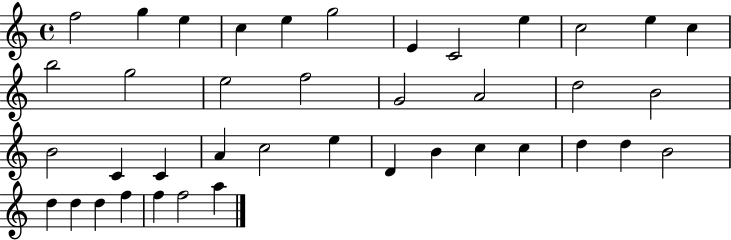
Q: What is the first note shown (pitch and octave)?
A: F5